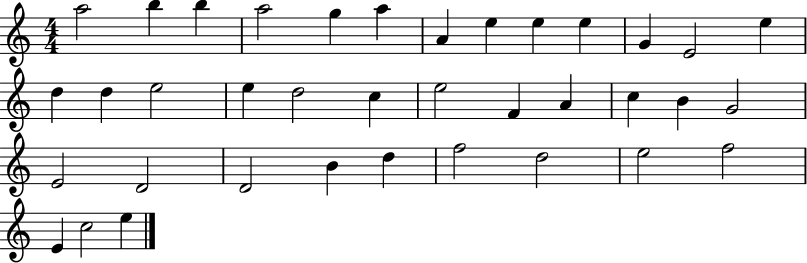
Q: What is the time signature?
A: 4/4